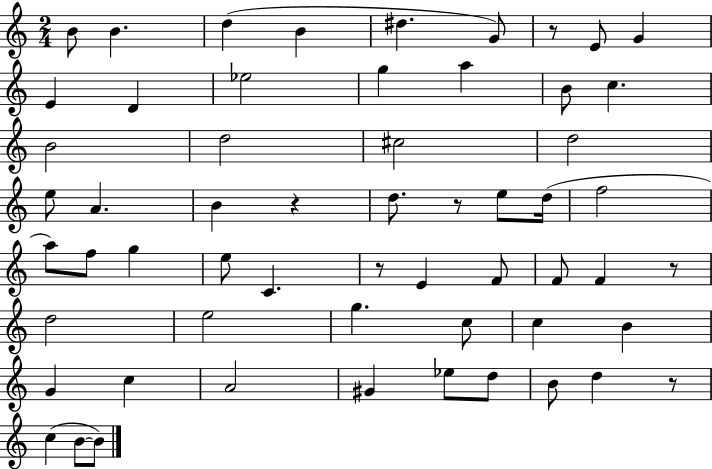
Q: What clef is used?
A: treble